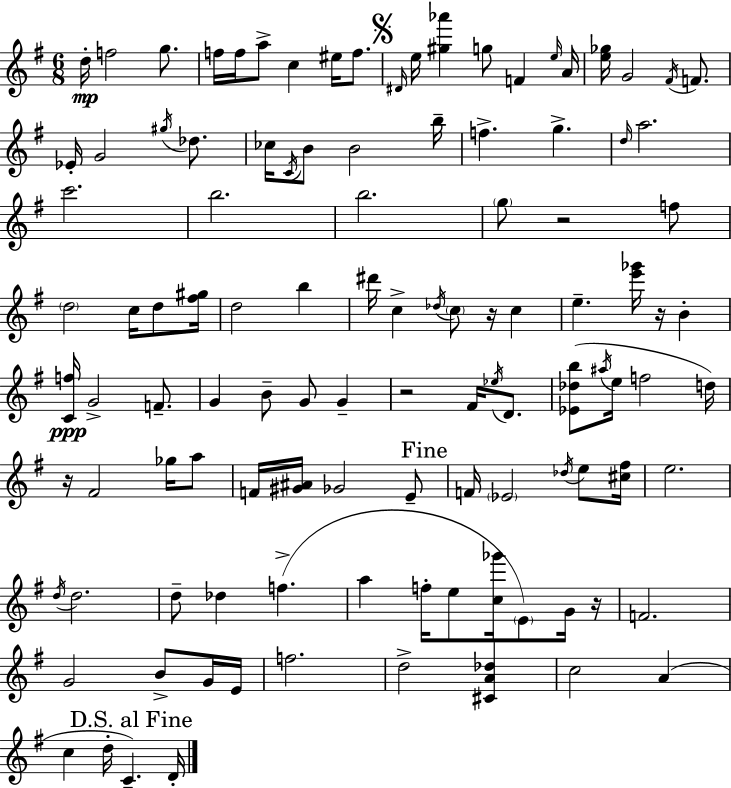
X:1
T:
M:6/8
L:1/8
K:G
!mp!.d/2 =f4 g3/2 | =f/2 =f/2 !accent!a c2 ^e/2 =f3/2 !segno!| {^D/2} e/2 [^g_a']2 =g =F2 {e/2} =A/2 | [e_g]/2 =G4 {/F/2} =F3/2 |
._E/2 G4 {/^g/2} _d3/2 | _c/2 {/=C/2} B B4 !tenuto!b/2 | !accent!=f3 !accent!g3 | {d/2} a6 |
c'6 | b6 | b6 | g z4 =f |
d4 c/2 d [f^g]/2 | d4 b2 | ^d'/2 !accent!c2 {/_d/2} c z/2 c2 | !tenuto!e3 [e'_g']/2 z/2 .B2 |
!ppp![C=f]/2 !accent!G4 !tenuto!=F3/2 | G2 !tenuto!B G !tenuto!G2 | z4 F/2 {/_e/2} D3/2 | ([_E_db] {/^a/2} =e/2 =f4 =d/2) |
z/2 F4 _g/2 a | =F/2 [^G^A]/2 _G4 !tenuto!E "^Fine"| =F/2 _E4 {/_d/2} =e [^c^f]/2 | e6 |
{/d/2} d6 | !tenuto!d _d2 (!accent!=f3 | a2 .=f/2 e [c_g']/2 E) =G/2 z/2 | =F6 |
G4 !accent!B G/2 E/2 | =f6 | !accent!d4 [^CA_d]2 | c4 (A2 |
c2 .d/2 !tenuto!C3) .D/2 "^D.S. al Fine"|]